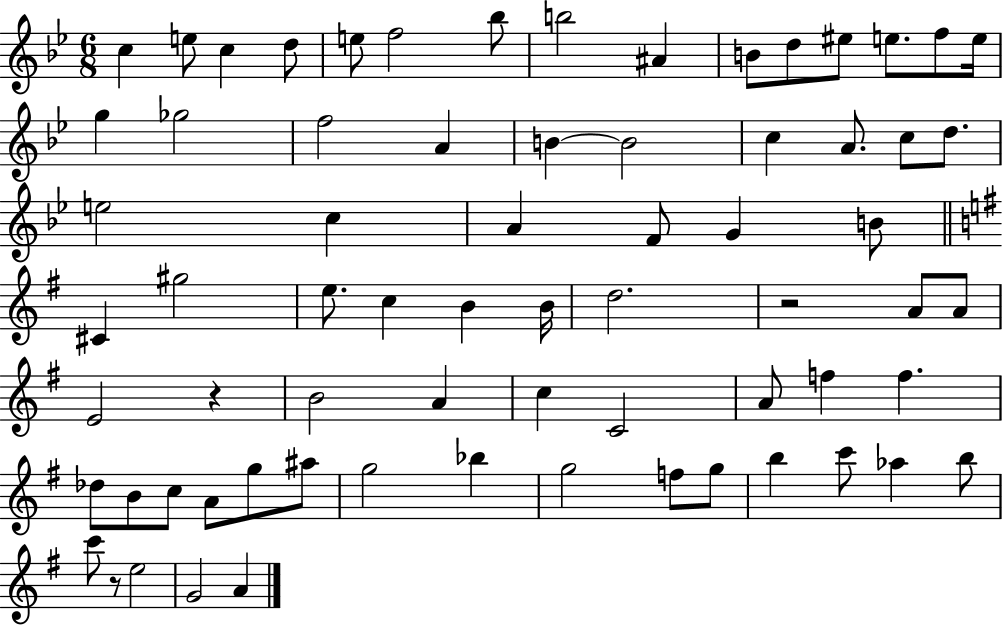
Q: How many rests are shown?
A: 3